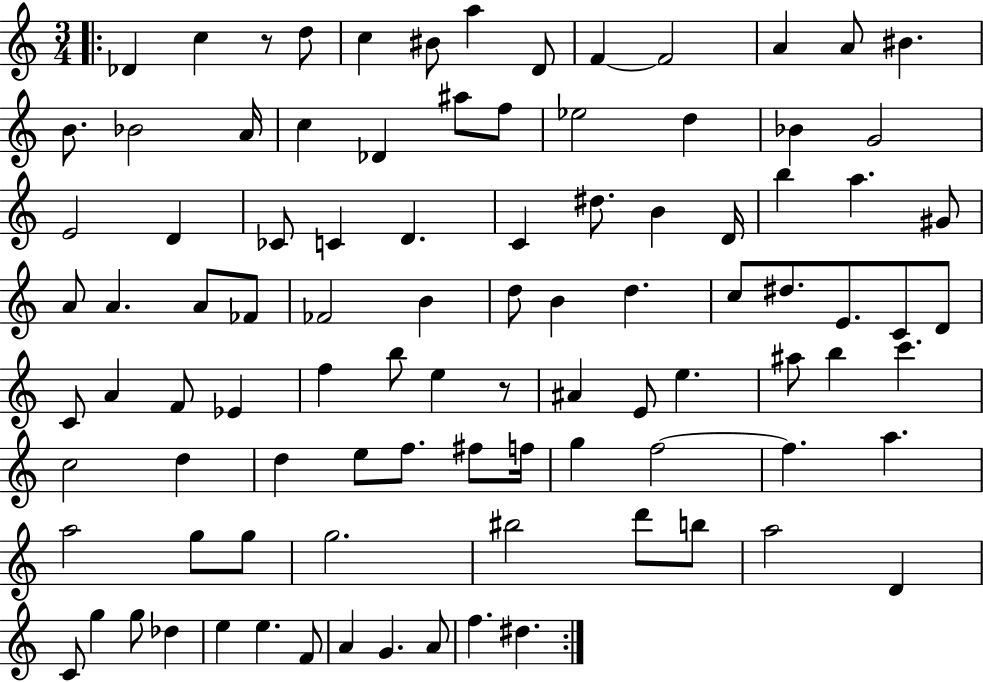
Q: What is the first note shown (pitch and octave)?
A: Db4